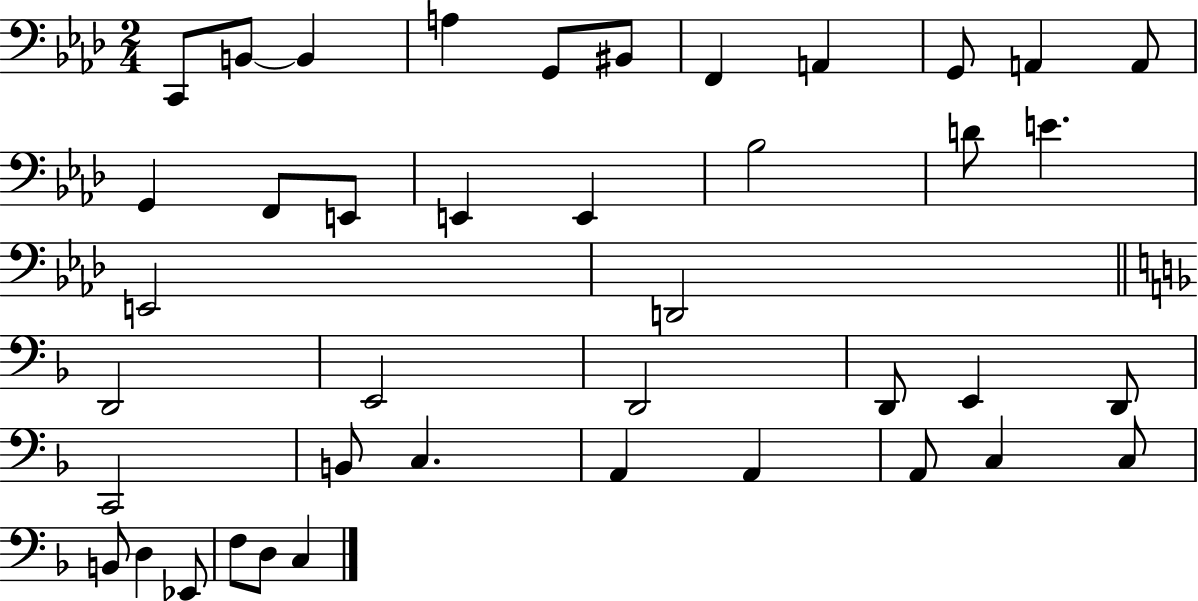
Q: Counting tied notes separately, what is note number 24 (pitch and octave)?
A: D2